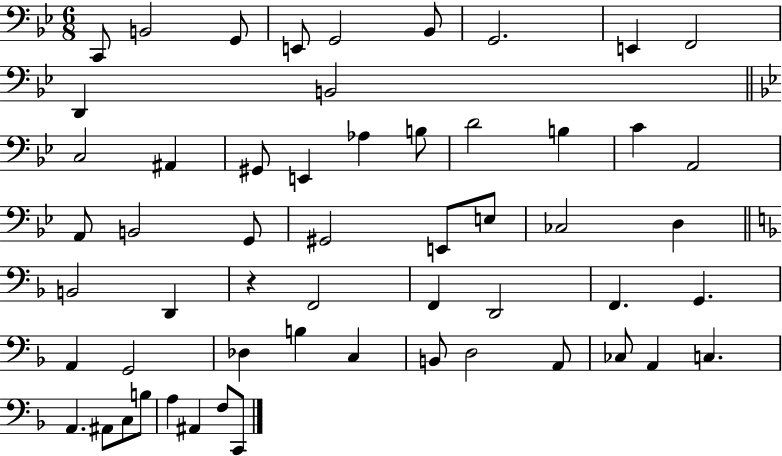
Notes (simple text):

C2/e B2/h G2/e E2/e G2/h Bb2/e G2/h. E2/q F2/h D2/q B2/h C3/h A#2/q G#2/e E2/q Ab3/q B3/e D4/h B3/q C4/q A2/h A2/e B2/h G2/e G#2/h E2/e E3/e Cb3/h D3/q B2/h D2/q R/q F2/h F2/q D2/h F2/q. G2/q. A2/q G2/h Db3/q B3/q C3/q B2/e D3/h A2/e Cb3/e A2/q C3/q. A2/q. A#2/e C3/e B3/e A3/q A#2/q F3/e C2/e